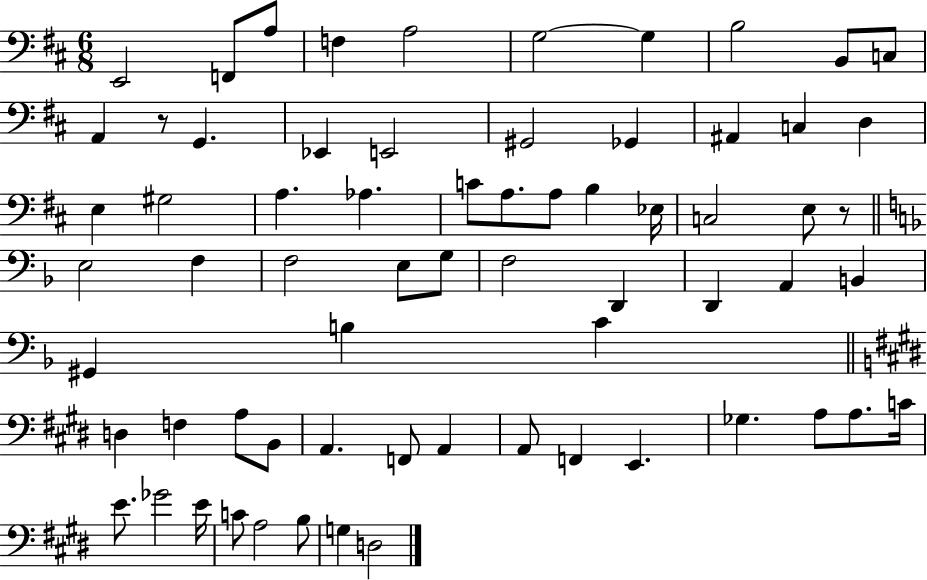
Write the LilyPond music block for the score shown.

{
  \clef bass
  \numericTimeSignature
  \time 6/8
  \key d \major
  e,2 f,8 a8 | f4 a2 | g2~ g4 | b2 b,8 c8 | \break a,4 r8 g,4. | ees,4 e,2 | gis,2 ges,4 | ais,4 c4 d4 | \break e4 gis2 | a4. aes4. | c'8 a8. a8 b4 ees16 | c2 e8 r8 | \break \bar "||" \break \key f \major e2 f4 | f2 e8 g8 | f2 d,4 | d,4 a,4 b,4 | \break gis,4 b4 c'4 | \bar "||" \break \key e \major d4 f4 a8 b,8 | a,4. f,8 a,4 | a,8 f,4 e,4. | ges4. a8 a8. c'16 | \break e'8. ges'2 e'16 | c'8 a2 b8 | g4 d2 | \bar "|."
}